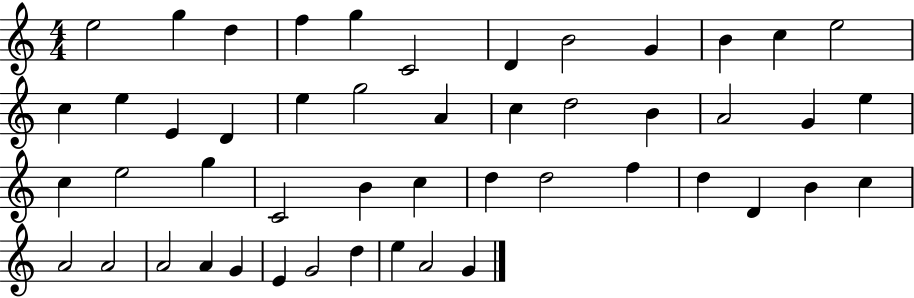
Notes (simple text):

E5/h G5/q D5/q F5/q G5/q C4/h D4/q B4/h G4/q B4/q C5/q E5/h C5/q E5/q E4/q D4/q E5/q G5/h A4/q C5/q D5/h B4/q A4/h G4/q E5/q C5/q E5/h G5/q C4/h B4/q C5/q D5/q D5/h F5/q D5/q D4/q B4/q C5/q A4/h A4/h A4/h A4/q G4/q E4/q G4/h D5/q E5/q A4/h G4/q